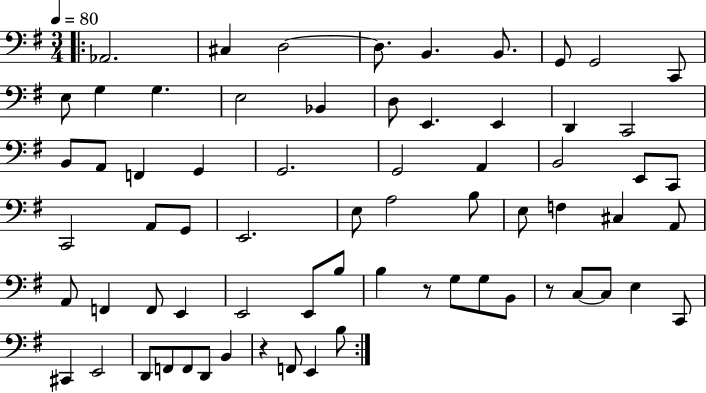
X:1
T:
M:3/4
L:1/8
Q:1/4=80
K:G clef=bass
|: _A,,6 | ^C,2 D,4- | D,3/2 B,,3 B,,3/2 | G,, G,,4 C,, |
E, G,2 G,3 | E,4 _B,,2 | D, E,,3 E,,2 | D,,2 C,,4 |
B,, A,, =F,,2 G,,2 | G,,6 | G,,4 A,,2 | B,,4 E,, C,, |
C,,4 A,, G,, | E,,6 | E, A,4 B, | E, =F,2 ^C,2 A,, |
A,, =F,,2 =F,, E,,2 | E,,4 E,, B, | B,2 z G, G, B,, | z C,- C, E,2 C,, |
^C,,2 E,,4 | D,, =F,, =F,, D,, B,,2 | z2 =F,, E,,2 B, :|